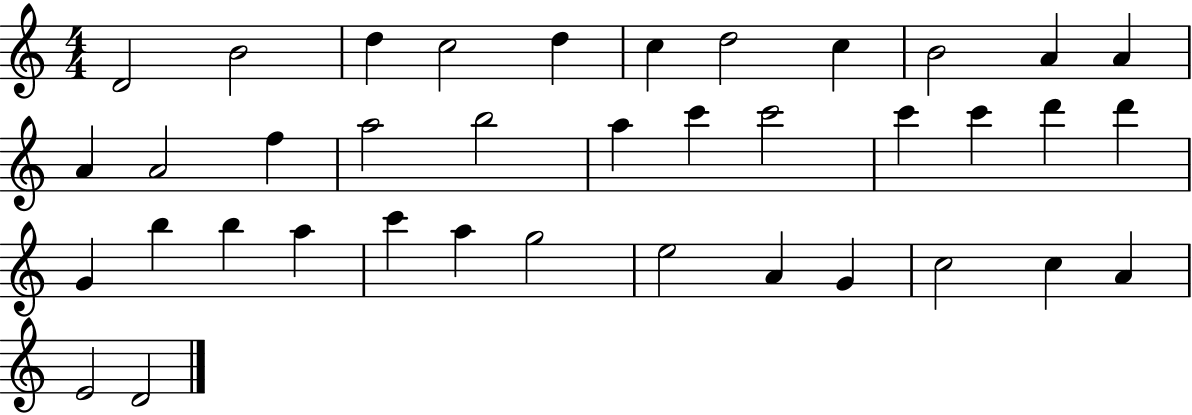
{
  \clef treble
  \numericTimeSignature
  \time 4/4
  \key c \major
  d'2 b'2 | d''4 c''2 d''4 | c''4 d''2 c''4 | b'2 a'4 a'4 | \break a'4 a'2 f''4 | a''2 b''2 | a''4 c'''4 c'''2 | c'''4 c'''4 d'''4 d'''4 | \break g'4 b''4 b''4 a''4 | c'''4 a''4 g''2 | e''2 a'4 g'4 | c''2 c''4 a'4 | \break e'2 d'2 | \bar "|."
}